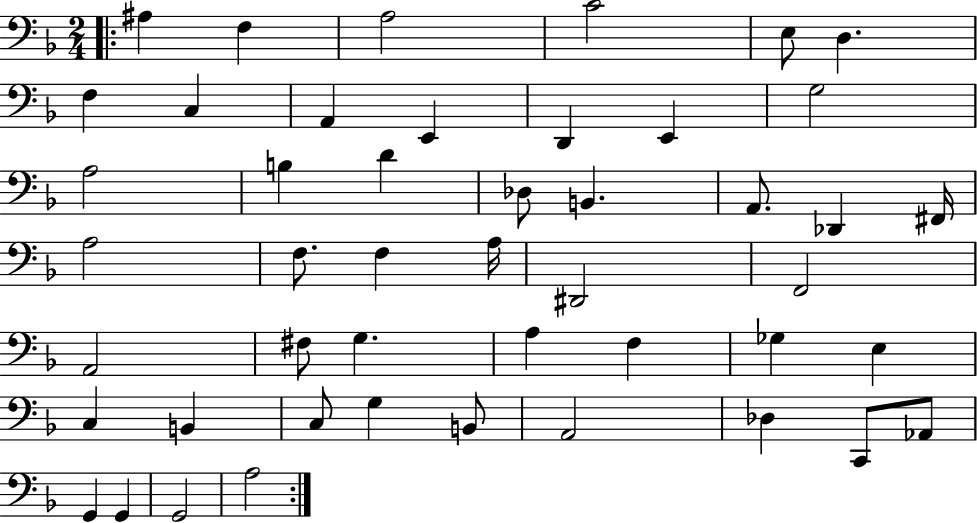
X:1
T:
M:2/4
L:1/8
K:F clef=bass
|: ^A,2 F,2 | A,4 | C4 | E, D,3 |
F,2 C,2 | A,,2 E,,2 | D,,2 E,,2 | G,4 |
A,4 | =B,2 D2 | _D, =B,,3 | A,,3/2 _D,,2 ^F,,/2 |
A,4 | F,3/2 F,2 A,/2 | ^D,,4 | F,,4 |
A,,4 | ^F, G,3 | A,2 F,2 | _G,2 E,2 |
C,2 =B,,2 | C, G,2 =B,, | A,,4 | _D,2 C,, _A,, |
G,,2 G,,2 | G,,4 | A,4 :|